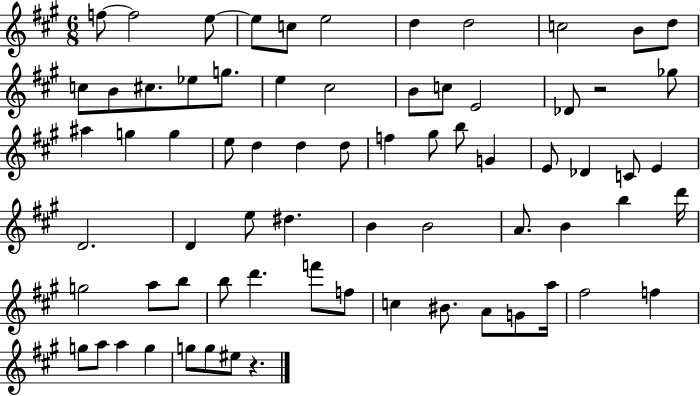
F5/e F5/h E5/e E5/e C5/e E5/h D5/q D5/h C5/h B4/e D5/e C5/e B4/e C#5/e. Eb5/e G5/e. E5/q C#5/h B4/e C5/e E4/h Db4/e R/h Gb5/e A#5/q G5/q G5/q E5/e D5/q D5/q D5/e F5/q G#5/e B5/e G4/q E4/e Db4/q C4/e E4/q D4/h. D4/q E5/e D#5/q. B4/q B4/h A4/e. B4/q B5/q D6/s G5/h A5/e B5/e B5/e D6/q. F6/e F5/e C5/q B#4/e. A4/e G4/e A5/s F#5/h F5/q G5/e A5/e A5/q G5/q G5/e G5/e E#5/e R/q.